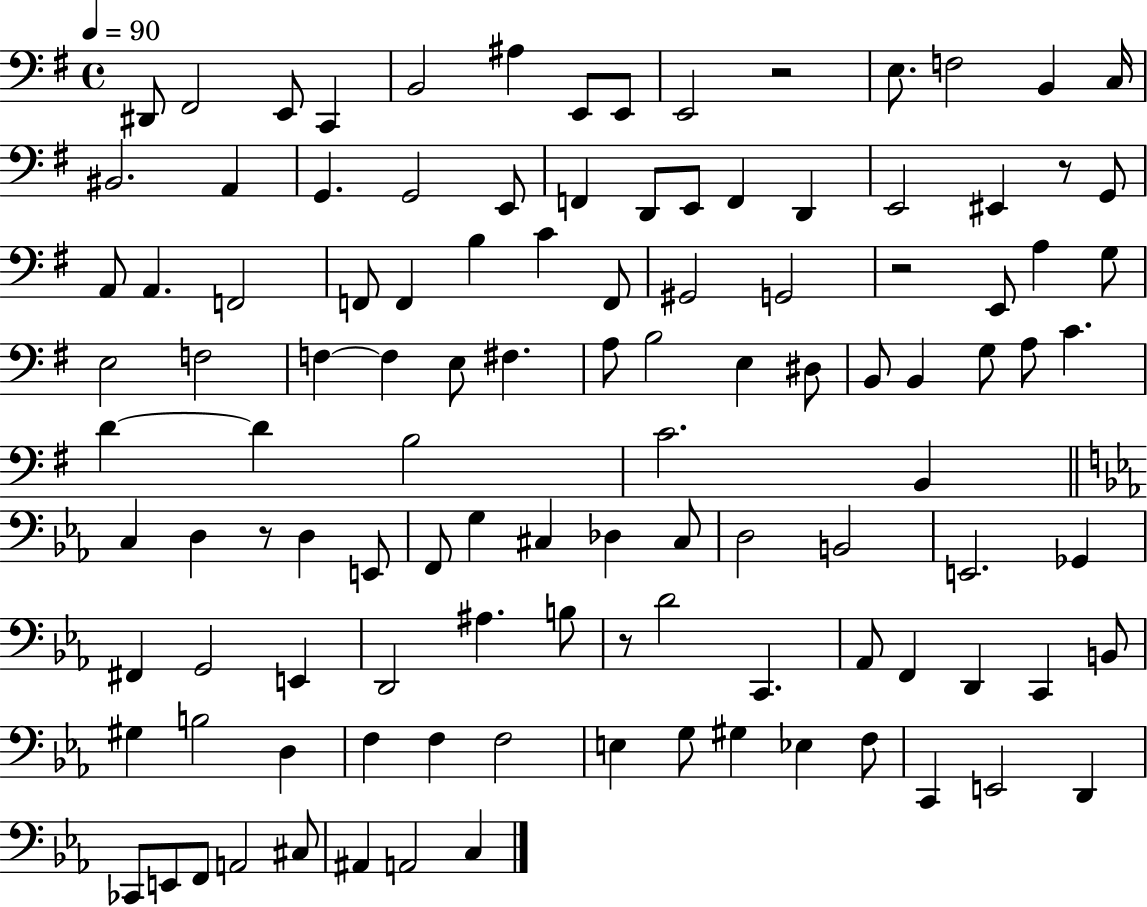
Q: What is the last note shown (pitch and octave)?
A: C3